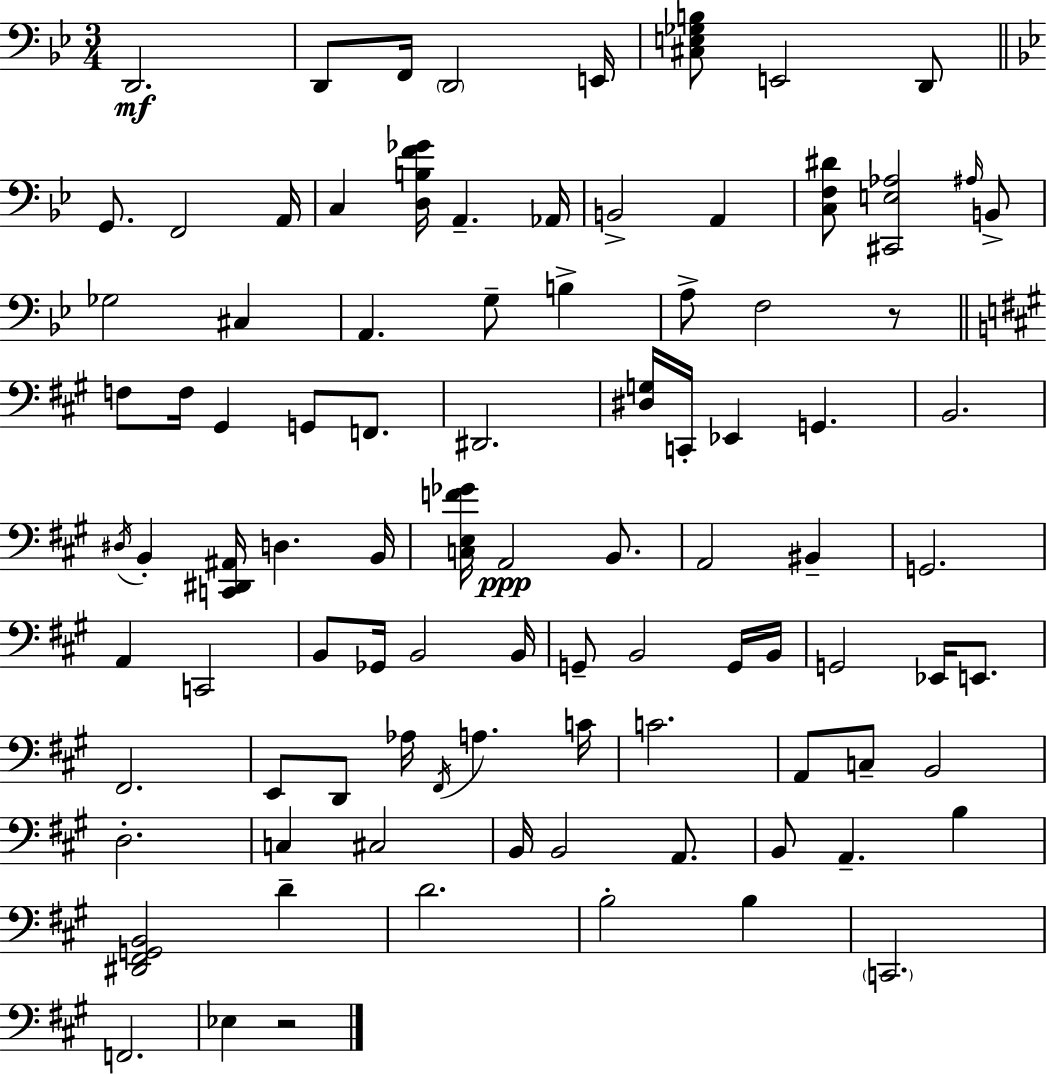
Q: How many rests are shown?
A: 2